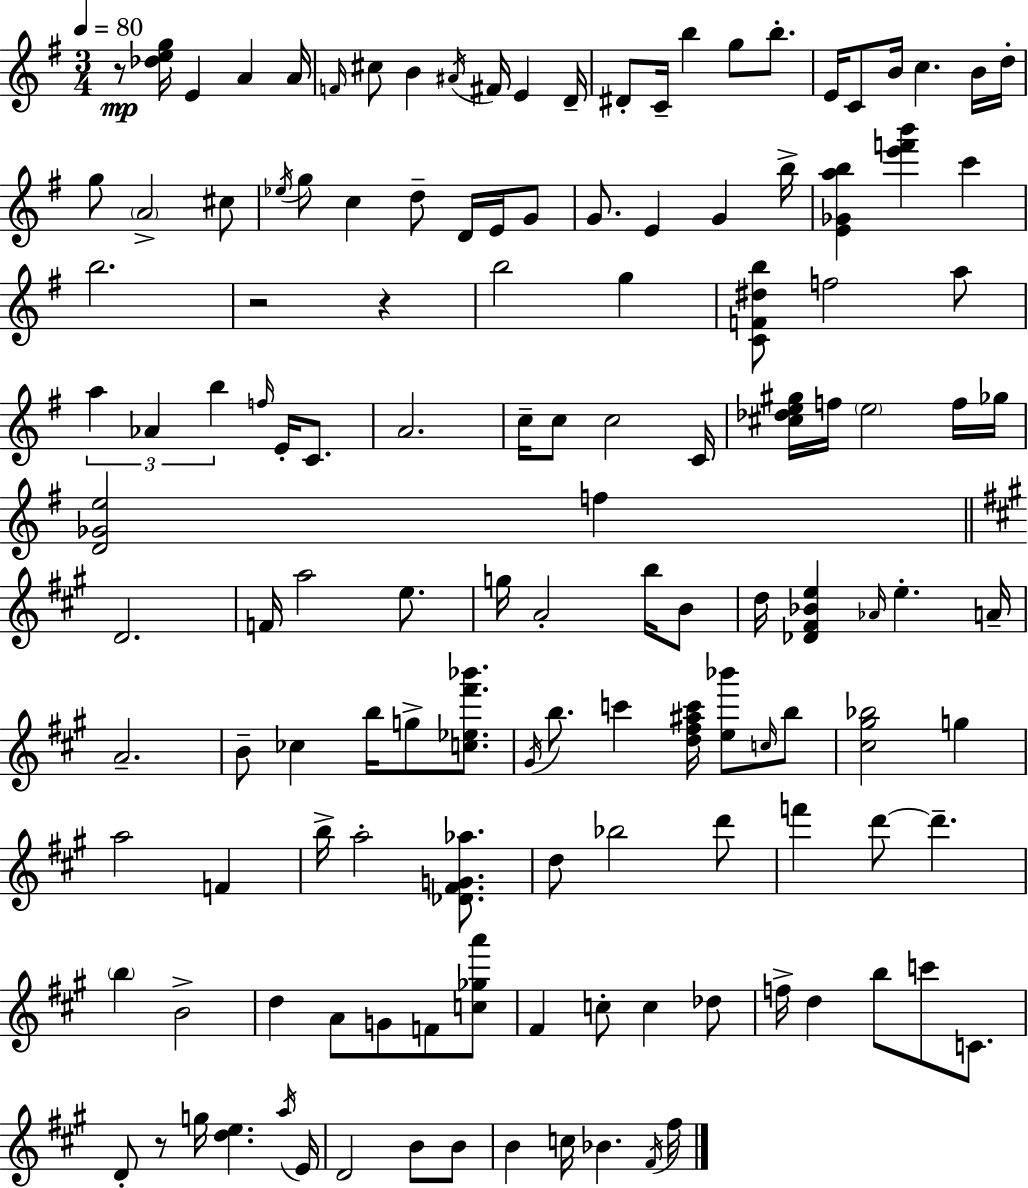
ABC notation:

X:1
T:
M:3/4
L:1/8
Q:1/4=80
K:Em
!mp!z [_deg]/2 E2 A2 A/2 | {=F/2} ^c B2 {/^A/2} ^F/2 E2 !tenuto!D/2 | .^D !tenuto!C/2 b2 g .b3/2 | E/2 C B/2 c3 B/2 .d/2 |
g !accent!A4 ^c | {/_e/2} g c2 !tenuto!d D/2 =E/2 G | G3/2 E2 G2 !accent!b/2 | [E_Gab]2 [e'=f'b']2 c'2 |
b6 | z4 z2 | b4 g2 | [C=F^db] =f4 a |
(3a2 _A2 b2 {=f/2} .E/2 C3/2 | A6 | !tenuto!c/2 c c4 C/2 | [^c_de^g]/2 =f/2 e4 =f/2 _g/2 |
[D_Ge]4 =f2 ||
K:A
D6 | =F/2 a4 e3/2 | =g/2 .A4 b/2 B | d/2 [_DF_Be]2 {_A/2} .e3 !tenuto!=A/2 |
!tenuto!A6 | !tenuto!B _c2 b/2 !accent!=g [=c_ef'_b']3/2 | {/G/2} b3/2 =c'2 [df^a=c']/2 [e_b'] {=c/2} =b | [cg_b]4 =g2 |
a4 =F2 | !accent!b/2 .a4 [_DF=G_a]3/2 | d _b4 d' | =f'2 d'- !tenuto!d'3 |
b2 !accent!B4 | d2 A =G =F [=c_ga'] | F2 .=c =c2 _d | !accent!=f/2 d2 b =c' =C3/2 |
.D z =g/2 [de]3 {/a/2} E/2 | D4 B B | B2 =c/2 _B3 {/F/2} f/2 |]